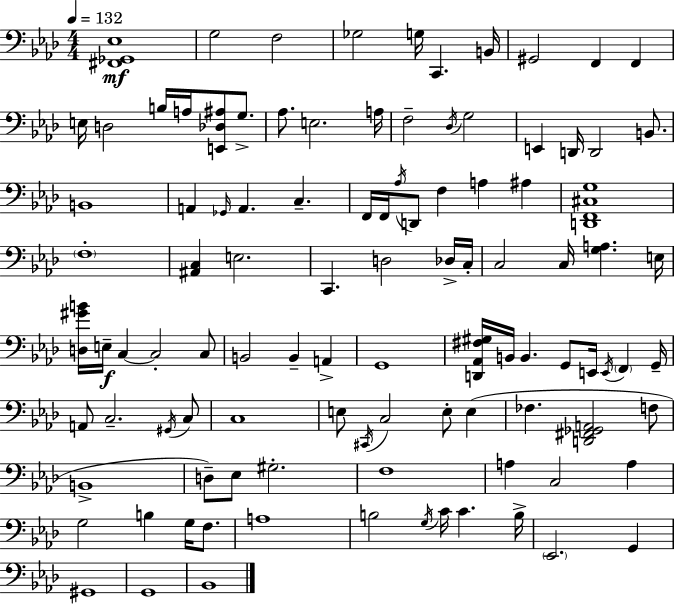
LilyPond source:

{
  \clef bass
  \numericTimeSignature
  \time 4/4
  \key aes \major
  \tempo 4 = 132
  <fis, ges, ees>1\mf | g2 f2 | ges2 g16 c,4. b,16 | gis,2 f,4 f,4 | \break e16 d2 b16 a16 <e, des ais>8 g8.-> | aes8. e2. a16 | f2-- \acciaccatura { des16 } g2 | e,4 d,16 d,2 b,8. | \break b,1 | a,4 \grace { ges,16 } a,4. c4.-- | f,16 f,16 \acciaccatura { aes16 } d,8 f4 a4 ais4 | <d, f, cis g>1 | \break \parenthesize f1-. | <ais, c>4 e2. | c,4. d2 des16-> c16-. | c2 c16 <g a>4. e16 | \break <d gis' b'>16 e16--\f c4~ c2-. c8 | b,2 b,4-- a,4-> | g,1 | <d, aes, fis gis>16 b,16 b,4. g,8 e,16 \acciaccatura { e,16 } \parenthesize f,4 g,16-- | \break a,8 c2.-- \acciaccatura { gis,16 } c8 | c1 | e8 \acciaccatura { cis,16 } c2 e8-. e4( | fes4. <d, fis, ges, a,>2 f8 | \break b,1-> | d8--) ees8 gis2.-. | f1 | a4 c2 a4 | \break g2 b4 g16 f8. | a1 | b2 \acciaccatura { g16 } c'16 c'4. b16-> | \parenthesize ees,2. g,4 | \break gis,1 | g,1 | bes,1 | \bar "|."
}